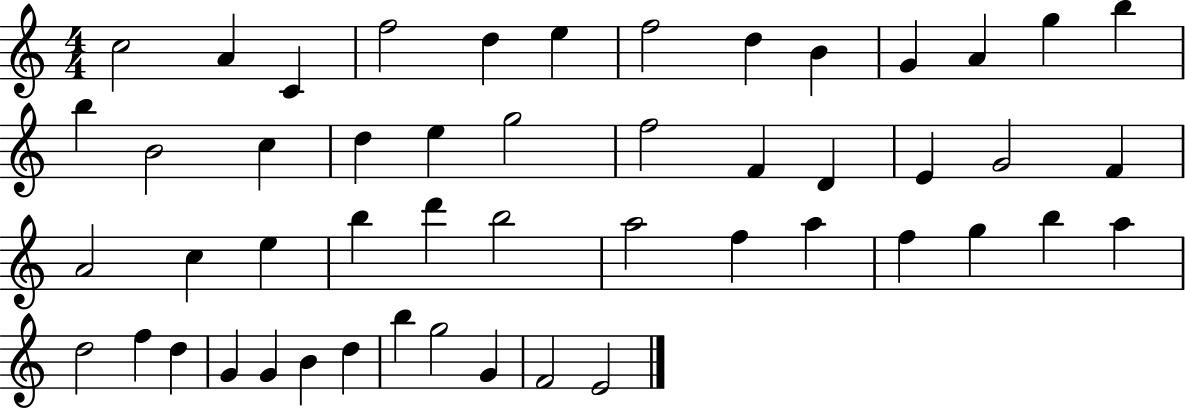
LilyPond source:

{
  \clef treble
  \numericTimeSignature
  \time 4/4
  \key c \major
  c''2 a'4 c'4 | f''2 d''4 e''4 | f''2 d''4 b'4 | g'4 a'4 g''4 b''4 | \break b''4 b'2 c''4 | d''4 e''4 g''2 | f''2 f'4 d'4 | e'4 g'2 f'4 | \break a'2 c''4 e''4 | b''4 d'''4 b''2 | a''2 f''4 a''4 | f''4 g''4 b''4 a''4 | \break d''2 f''4 d''4 | g'4 g'4 b'4 d''4 | b''4 g''2 g'4 | f'2 e'2 | \break \bar "|."
}